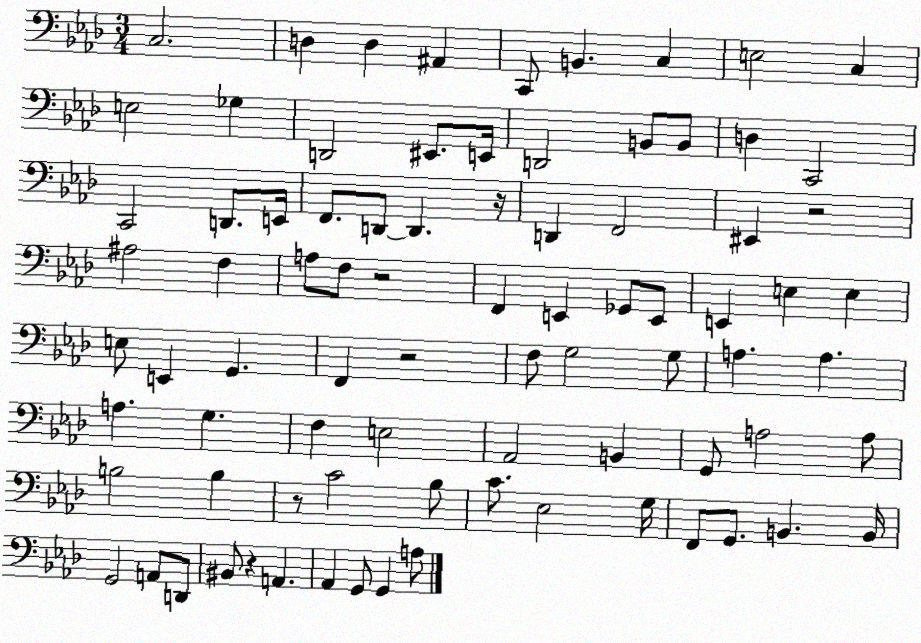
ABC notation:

X:1
T:
M:3/4
L:1/8
K:Ab clef=bass
C,6 | =D,2 =D,2 ^A,,2 | C,, =B,,3 C,2 | =E,4 C,2 |
=E,4 _G,2 | =D,,4 ^E,,3/2 =E,,/2 | =D,,4 =B,, =B,, | =D,2 C,,4 |
C,,4 =D,,3/2 =E,,/2 | F,,3/2 =D,,- =D,,3 z/2 | =D,,2 F,,4 | ^E,,2 z4 |
^A,4 F,2 | =A, F, z4 | F,,2 =E,,2 _G,, =E,, | =E,,2 =E,2 =E,2 |
=E, =E,,2 G,,3 | F,,2 z4 | F, G,4 G, | =A,3 =A,3 |
=A,3 G,3 | F,2 =E,4 | A,,4 =B,,2 | G,, =A,4 =A, |
=B,4 =B,2 | z C4 B, | C3/2 E,4 G,/2 | F,, G,,3/2 =B,,3 =B,,/2 |
G,,4 =A,, =D,, | ^B,, z2 =A,,3 | A,,2 G,, G,,2 =A, |]